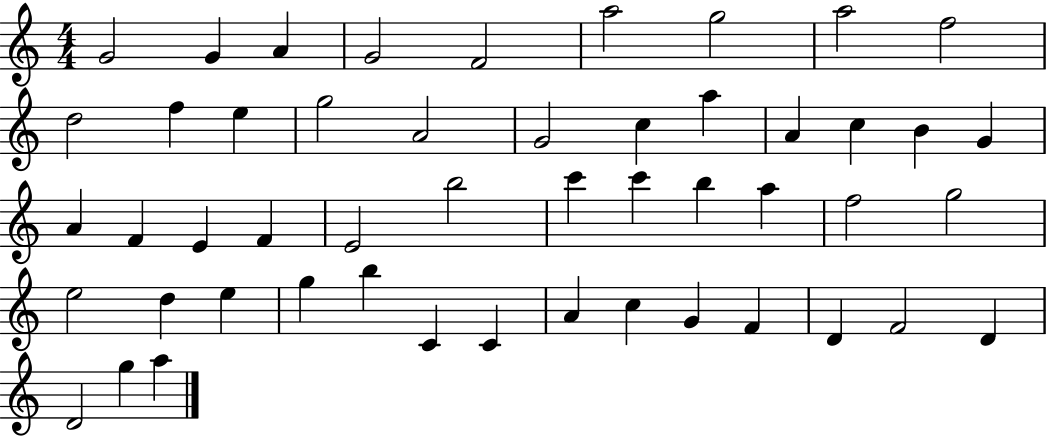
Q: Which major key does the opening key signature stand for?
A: C major